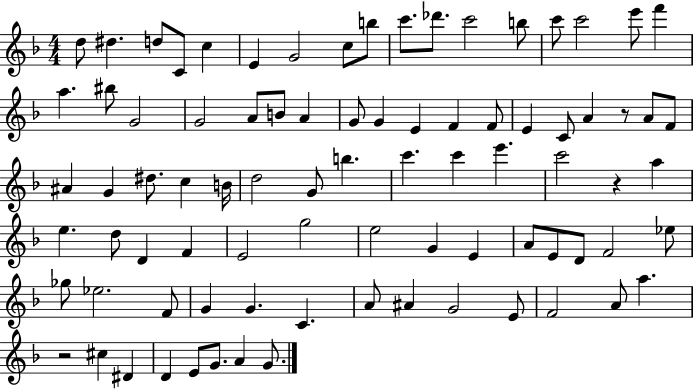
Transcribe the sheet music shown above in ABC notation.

X:1
T:
M:4/4
L:1/8
K:F
d ^d3 =d C c2 | E2 G4 c =b | c'3/2 _d'3/2 c'4 =b | c' c'4 e' f'2 |
a3 ^b G4 | G4 A =B A2 | G G2 E2 F2 F | E2 C A2 z A F |
^A2 G2 ^d3/2 c2 =B/2 | d4 G =b3 | c'3 c'2 e'3 | c'4 z2 a2 |
e3 d D2 F2 | E4 g4 | e4 G2 E2 | A E D F4 _e |
_g _e6 F | G2 G3 C3 | A ^A2 G4 E | F4 A a3 |
z4 ^c2 ^D2 | D2 E G3/2 A2 G3/2 |]